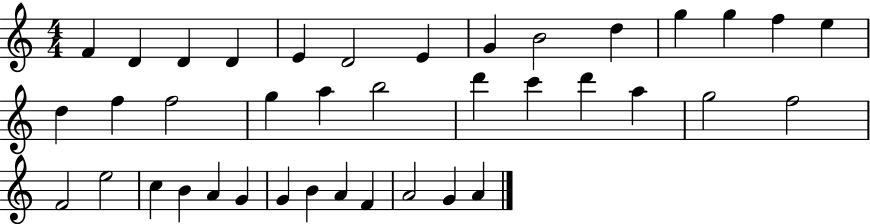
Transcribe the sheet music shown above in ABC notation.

X:1
T:
M:4/4
L:1/8
K:C
F2 D2 D2 D2 | E2 D4 E2 | G2 B4 d2 | g2 g2 f2 e2 |
d2 f2 f4 | g2 a2 b4 | d'2 c'2 d'2 a2 | g4 f4 |
F4 e4 | c2 B2 A2 G2 | G2 B2 A2 F2 | A4 G2 A2 |]